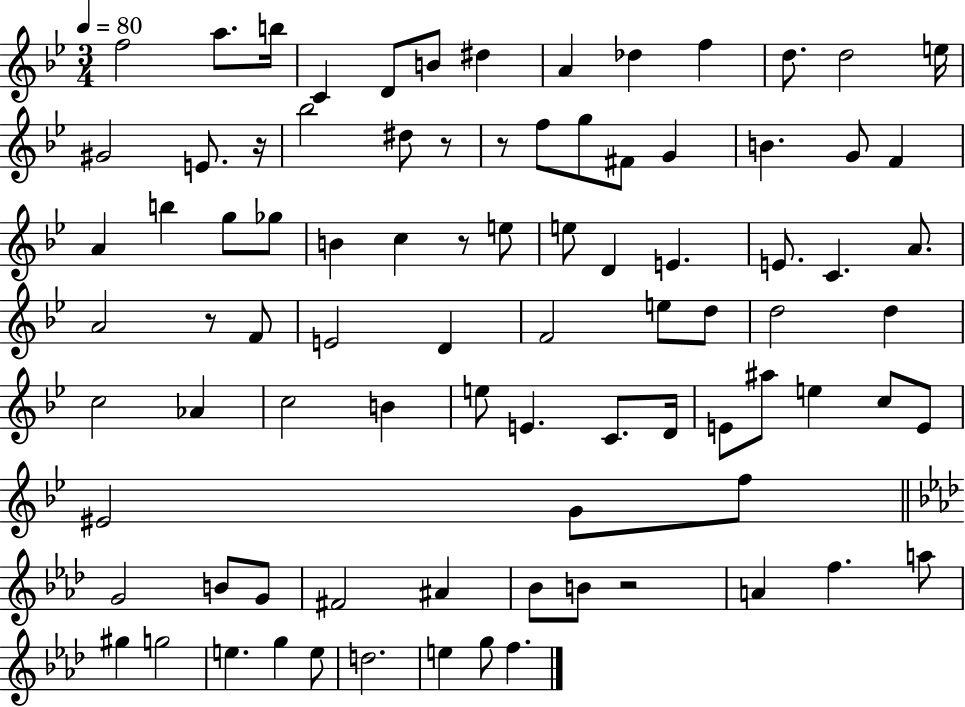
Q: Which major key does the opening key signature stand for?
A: Bb major